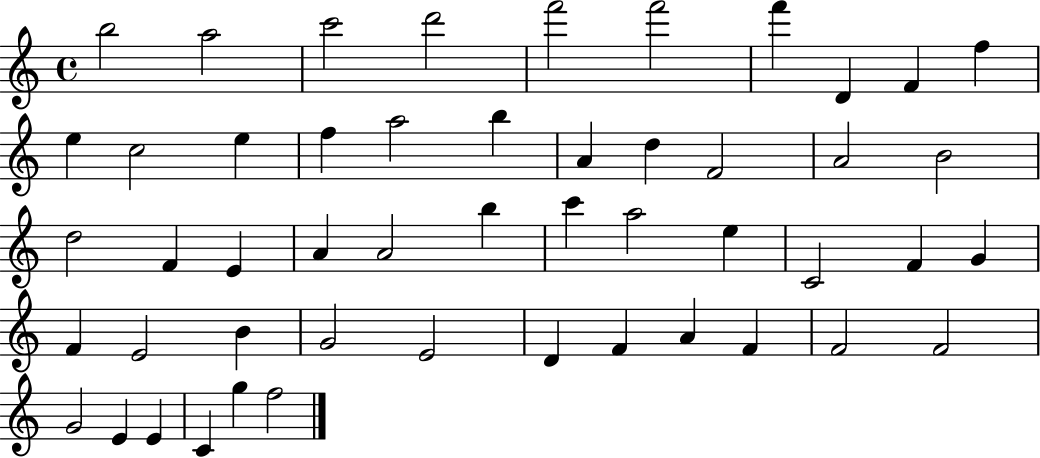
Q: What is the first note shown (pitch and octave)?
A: B5